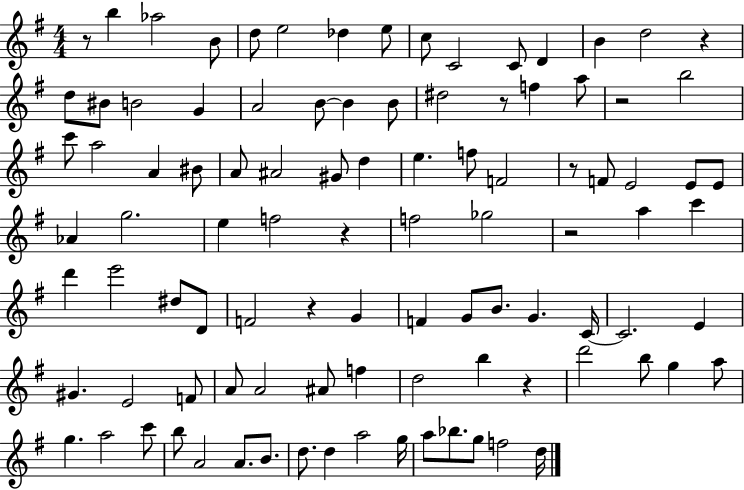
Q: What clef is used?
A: treble